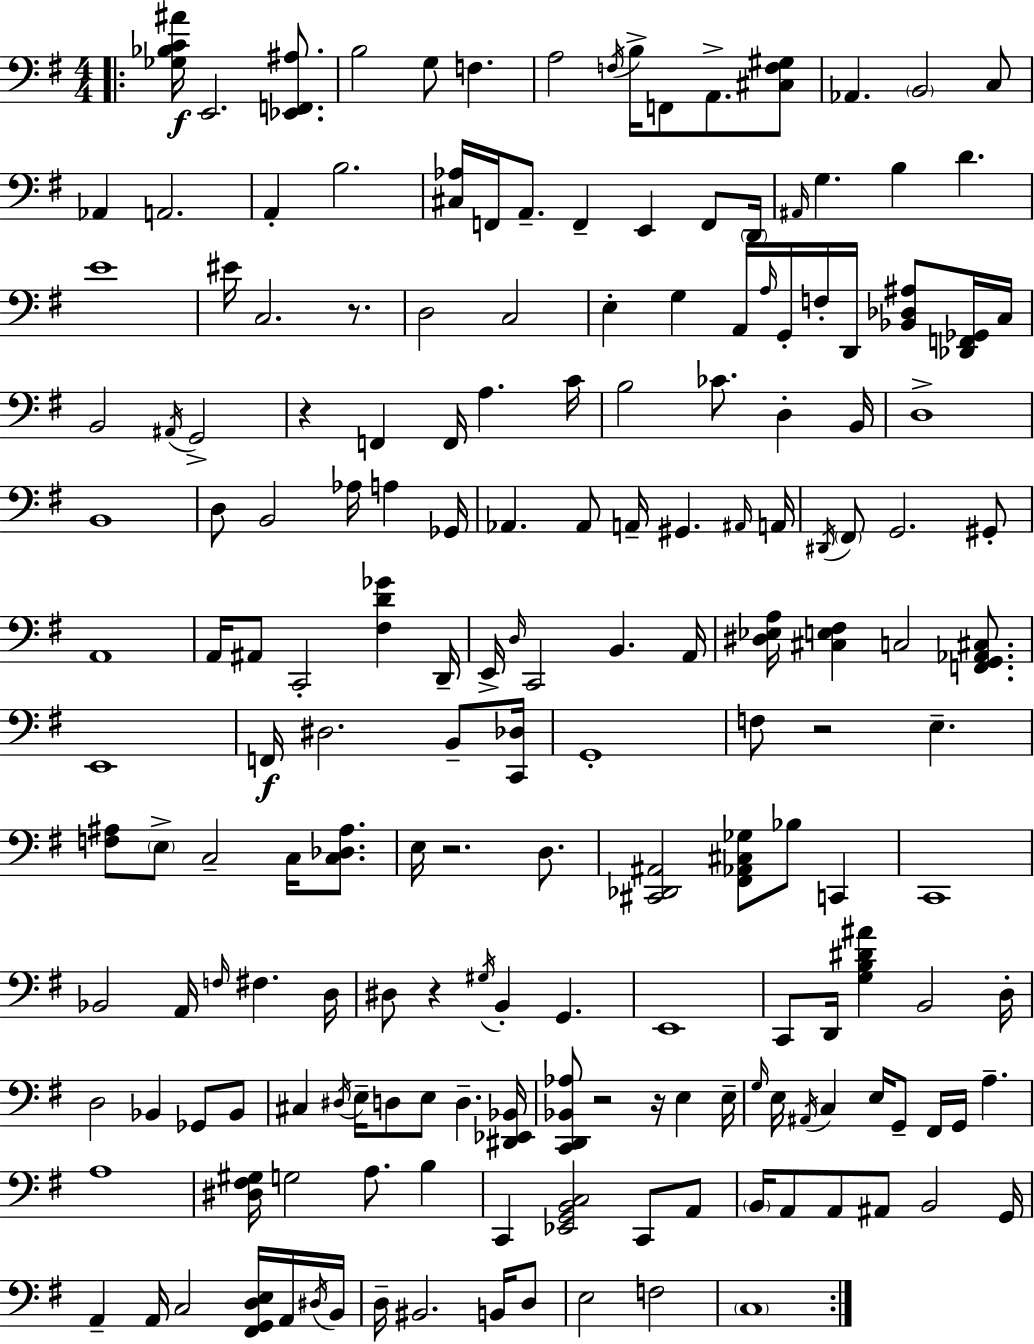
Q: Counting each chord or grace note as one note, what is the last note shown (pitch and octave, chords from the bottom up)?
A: C3